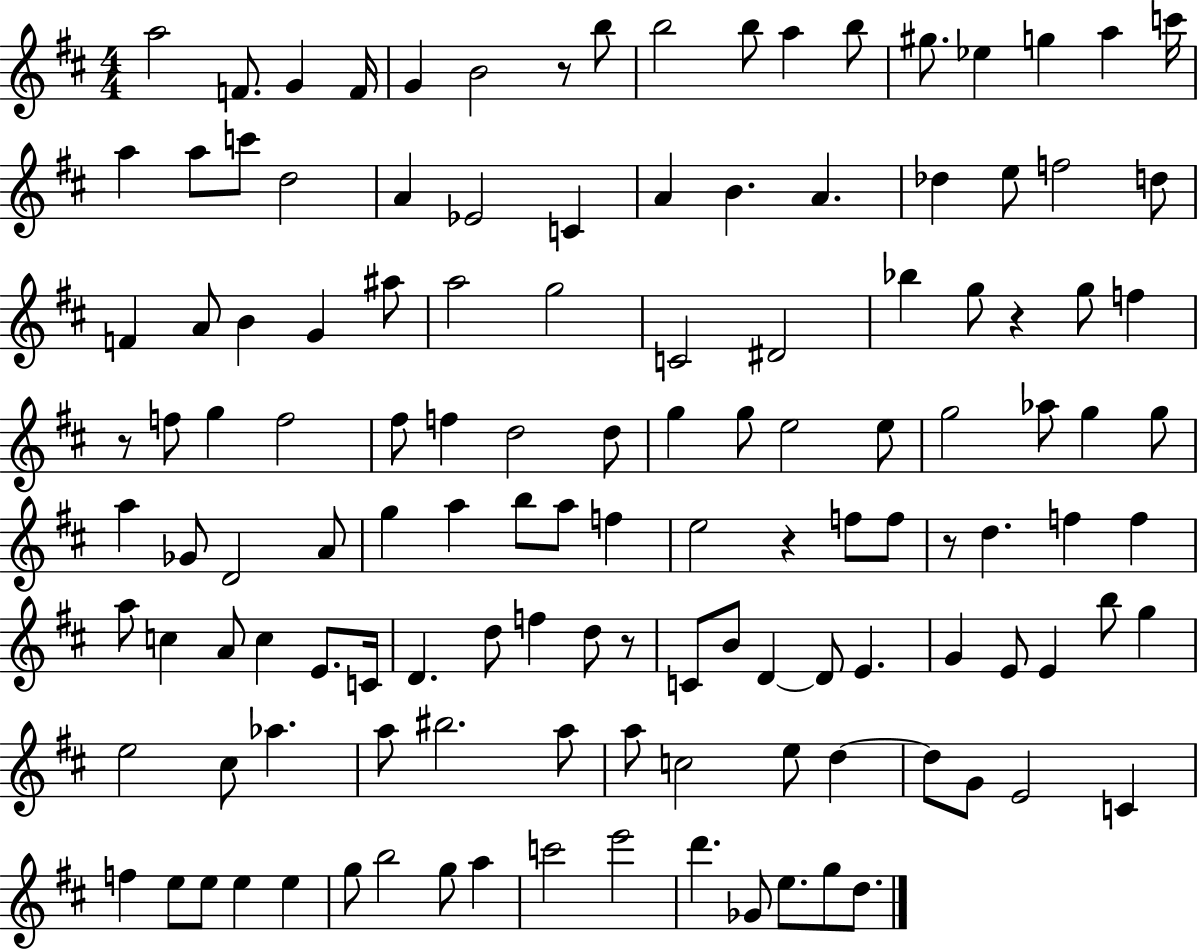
A5/h F4/e. G4/q F4/s G4/q B4/h R/e B5/e B5/h B5/e A5/q B5/e G#5/e. Eb5/q G5/q A5/q C6/s A5/q A5/e C6/e D5/h A4/q Eb4/h C4/q A4/q B4/q. A4/q. Db5/q E5/e F5/h D5/e F4/q A4/e B4/q G4/q A#5/e A5/h G5/h C4/h D#4/h Bb5/q G5/e R/q G5/e F5/q R/e F5/e G5/q F5/h F#5/e F5/q D5/h D5/e G5/q G5/e E5/h E5/e G5/h Ab5/e G5/q G5/e A5/q Gb4/e D4/h A4/e G5/q A5/q B5/e A5/e F5/q E5/h R/q F5/e F5/e R/e D5/q. F5/q F5/q A5/e C5/q A4/e C5/q E4/e. C4/s D4/q. D5/e F5/q D5/e R/e C4/e B4/e D4/q D4/e E4/q. G4/q E4/e E4/q B5/e G5/q E5/h C#5/e Ab5/q. A5/e B#5/h. A5/e A5/e C5/h E5/e D5/q D5/e G4/e E4/h C4/q F5/q E5/e E5/e E5/q E5/q G5/e B5/h G5/e A5/q C6/h E6/h D6/q. Gb4/e E5/e. G5/e D5/e.